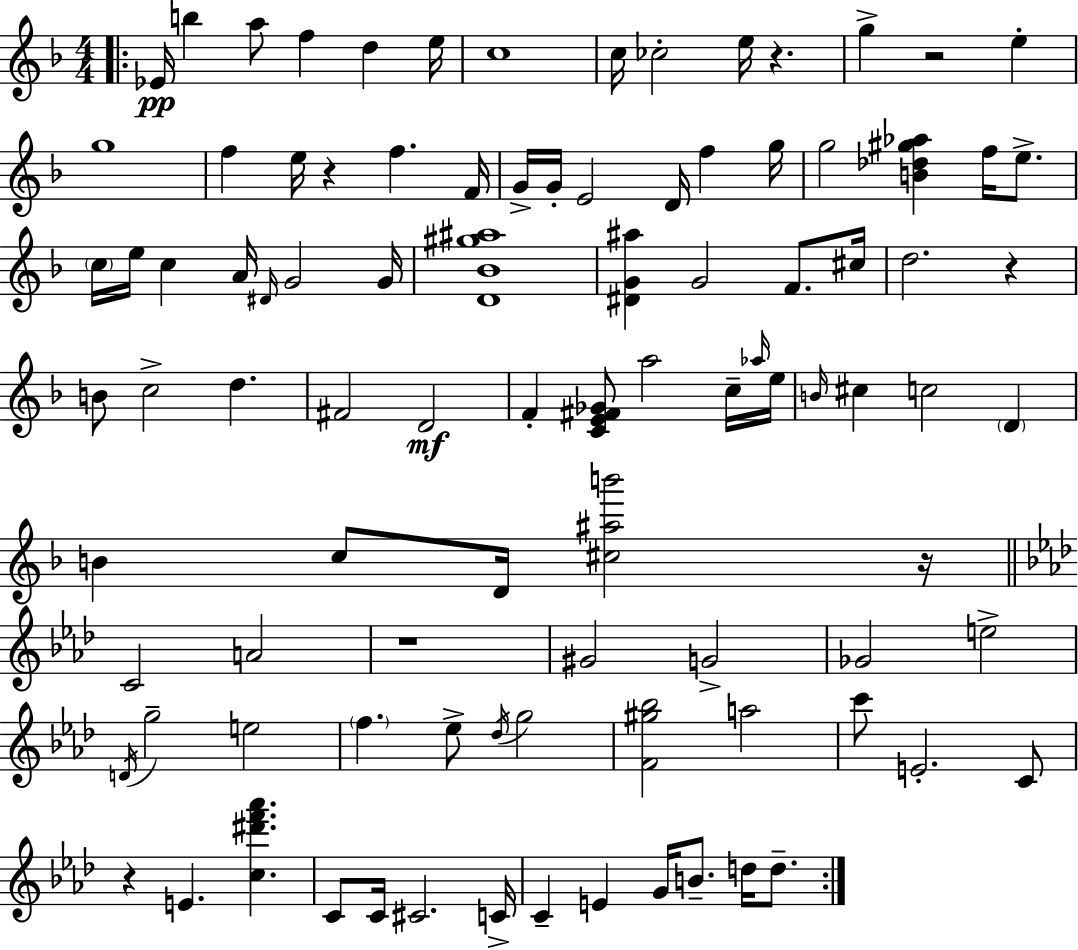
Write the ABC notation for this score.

X:1
T:
M:4/4
L:1/8
K:Dm
|: !pp!_E/2 =b2 a f2 d2 =e/2 | c8 | c/2 ._c4 e/2 z3 | !accent!g2 z4 .e2 |
g8 | f2 e/2 z2 f3 F/2 | !accent!G/2 .G/2 E4 D/2 f2 g/2 | g4 [=B_d^g_a]2 f/2 !accent!e3/2 |
c/2 e/2 c2 A/2 {^D/2} G4 G/2 | [DB^g^a]8 | [^DG^a]2 G4 F3/2 ^c/2 | d6 z2 |
=B !accent!c4 d3 | ^F4 !mf!D4 | .F2 [CE^F_G] a4 !tenuto!c/2 {_a/2} e/2 | {=B/2} ^c2 =c4 D2 |
=B2 c D/2 [^c^a=b']4 z/2 ||
K:Fm
C4 =A4 | z8 | ^G4 !accent!=G4 | _G4 !accent!=e4 |
{/=D/2} !tenuto!g4 =e4 | f3 !accent!e {/d/2} g4 | [F^gb]4 =a4 | c' .=E6 C |
z2 =E3 [c^d'f'a']3 | C C/2 ^C6 !accent!=C/2 | !tenuto!C2 =E2 G/2 !tenuto!=B3/2 =d/2 !tenuto!=d3/2 :|